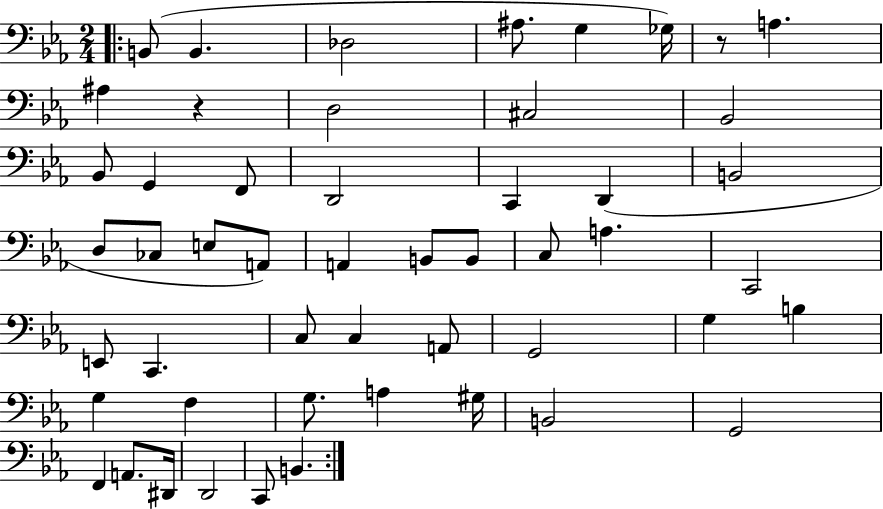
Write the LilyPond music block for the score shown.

{
  \clef bass
  \numericTimeSignature
  \time 2/4
  \key ees \major
  \repeat volta 2 { \bar ".|:" b,8( b,4. | des2 | ais8. g4 ges16) | r8 a4. | \break ais4 r4 | d2 | cis2 | bes,2 | \break bes,8 g,4 f,8 | d,2 | c,4 d,4( | b,2 | \break d8 ces8 e8 a,8) | a,4 b,8 b,8 | c8 a4. | c,2 | \break e,8 c,4. | c8 c4 a,8 | g,2 | g4 b4 | \break g4 f4 | g8. a4 gis16 | b,2 | g,2 | \break f,4 a,8. dis,16 | d,2 | c,8 b,4. | }
}